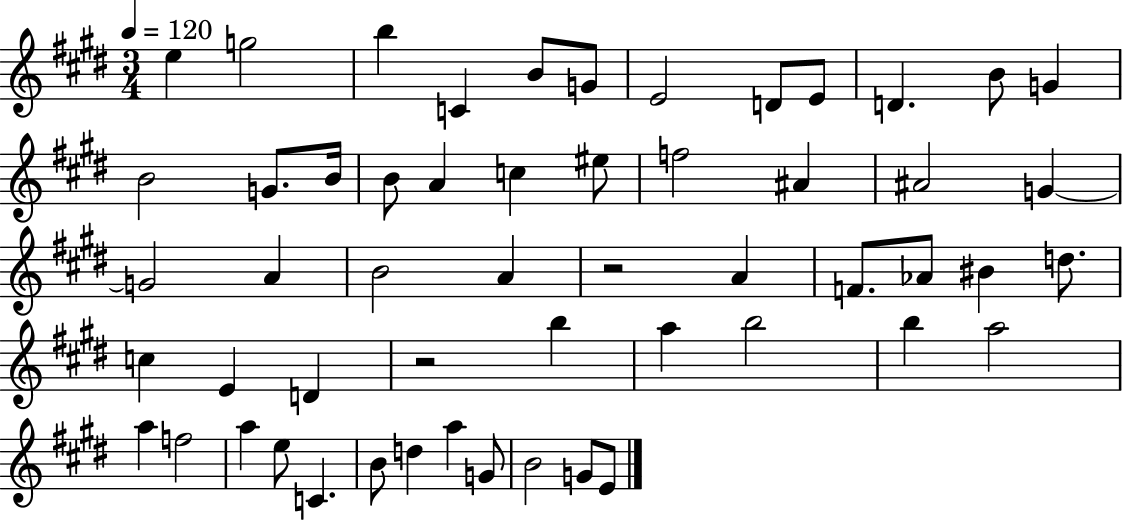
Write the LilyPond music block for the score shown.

{
  \clef treble
  \numericTimeSignature
  \time 3/4
  \key e \major
  \tempo 4 = 120
  e''4 g''2 | b''4 c'4 b'8 g'8 | e'2 d'8 e'8 | d'4. b'8 g'4 | \break b'2 g'8. b'16 | b'8 a'4 c''4 eis''8 | f''2 ais'4 | ais'2 g'4~ | \break g'2 a'4 | b'2 a'4 | r2 a'4 | f'8. aes'8 bis'4 d''8. | \break c''4 e'4 d'4 | r2 b''4 | a''4 b''2 | b''4 a''2 | \break a''4 f''2 | a''4 e''8 c'4. | b'8 d''4 a''4 g'8 | b'2 g'8 e'8 | \break \bar "|."
}